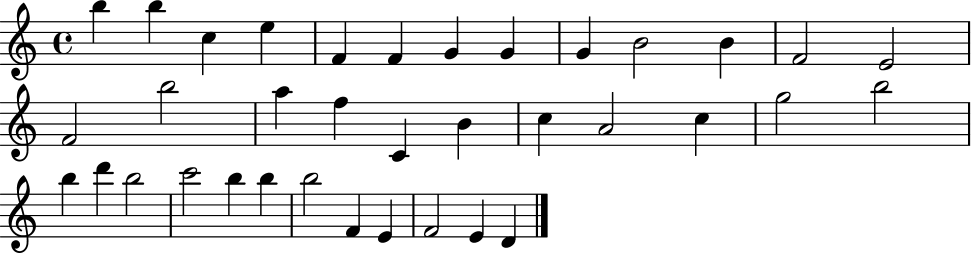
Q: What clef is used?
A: treble